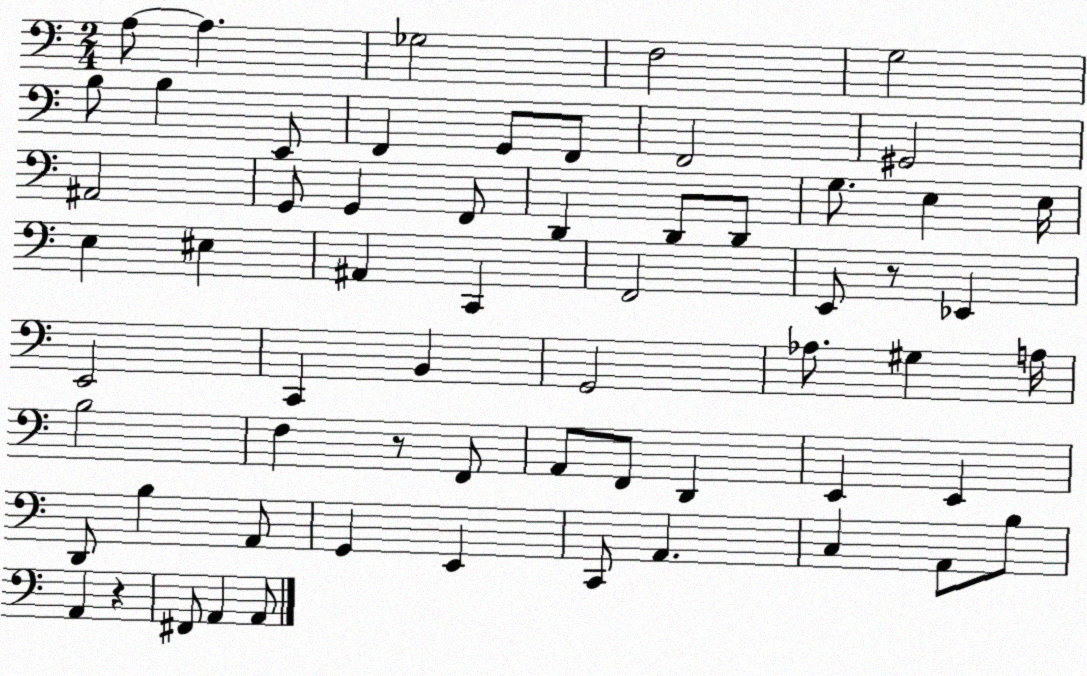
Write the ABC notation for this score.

X:1
T:
M:2/4
L:1/8
K:C clef=bass
A,- A,3 | _G,4 | F,4 | G,4 |
B, B,2 E,, | F,,2 G,, F,, | F,,4 | ^G,,4 |
^A,,4 | G,, G,,2 F,, | D,,2 D,, D,, | G,3/2 E,2 E,/2 |
E,2 ^E,2 | ^A,,2 C,,2 | F,,4 | E,, z _E,,2 |
E,,4 | C,,2 B,,2 | G,,4 | _A,3/2 ^G,2 =A,/2 |
B,4 | F,2 z F,, | A,, F,, D,,2 | E,,2 E,,2 |
D,, B,2 A,, | G,,2 E,,2 | C,, A,,3 | C,2 A,, B, |
A,,2 z2 | ^F,, A,,2 A,, |]